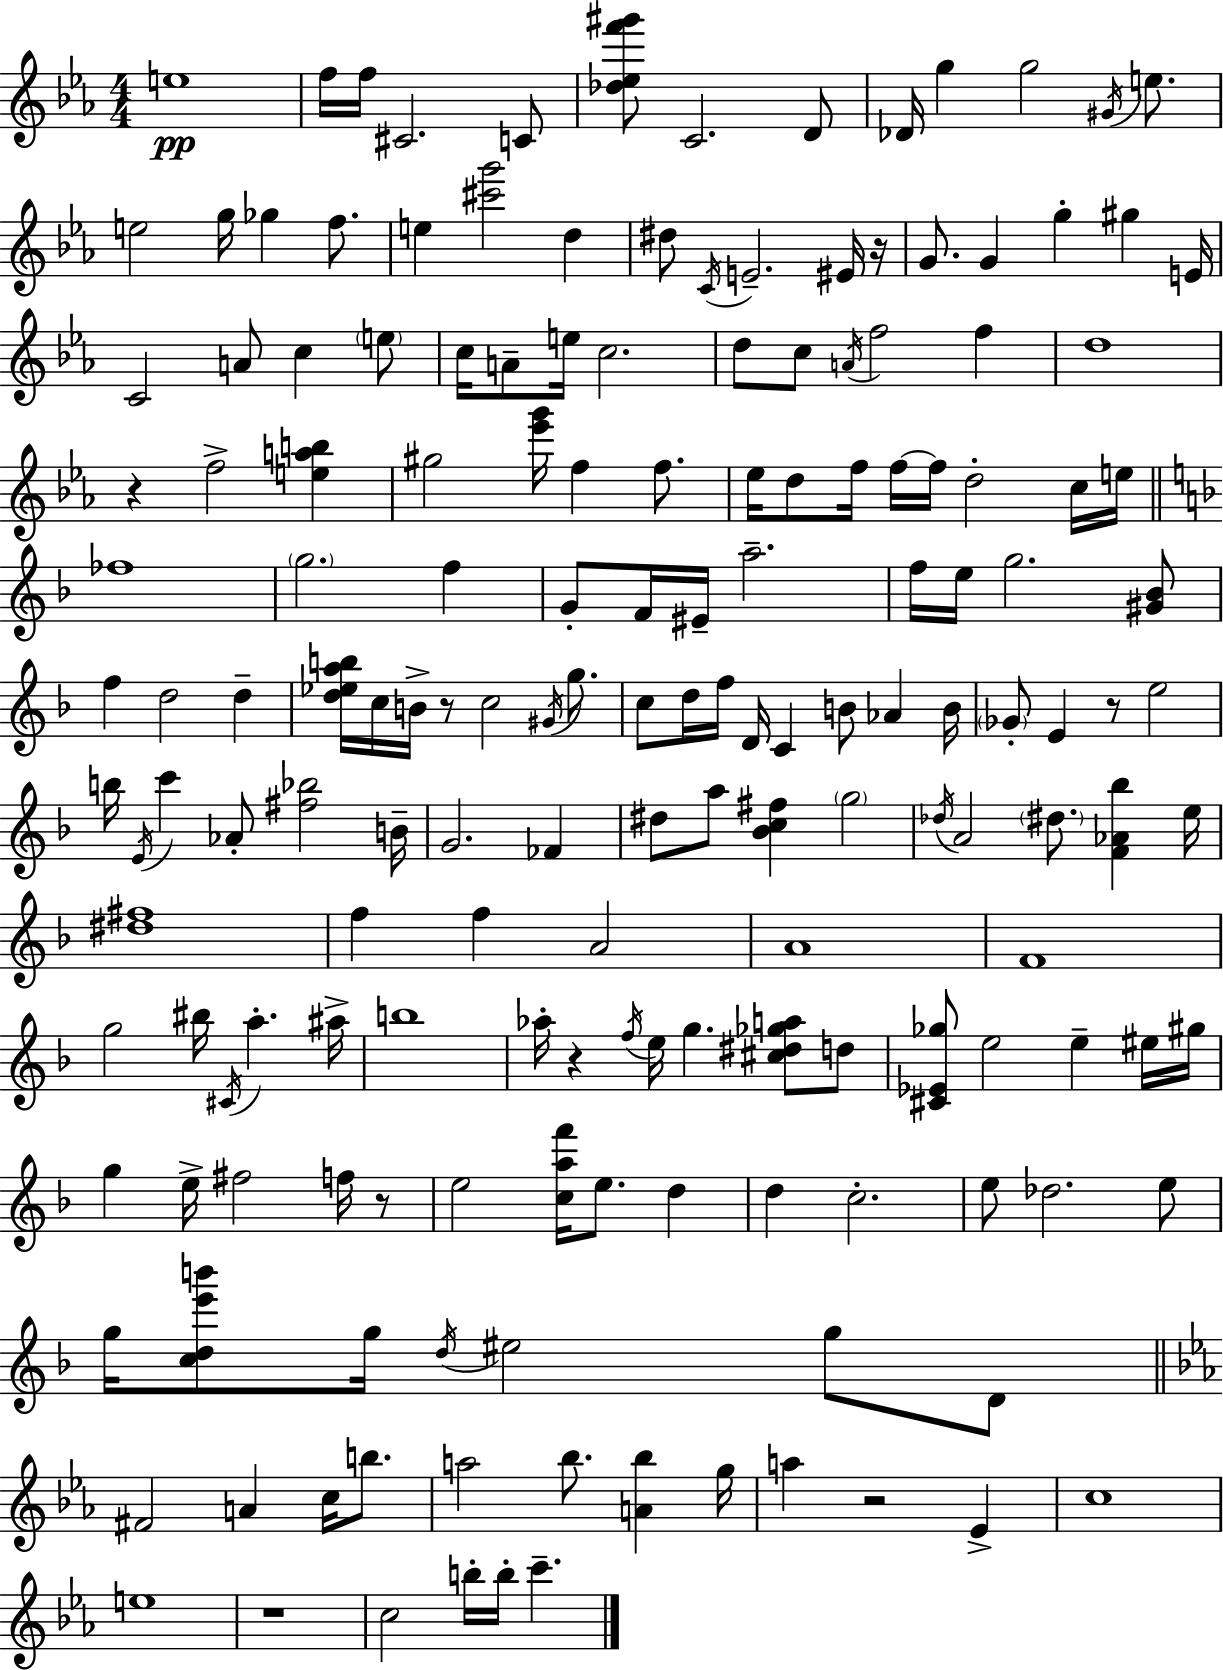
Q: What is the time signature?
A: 4/4